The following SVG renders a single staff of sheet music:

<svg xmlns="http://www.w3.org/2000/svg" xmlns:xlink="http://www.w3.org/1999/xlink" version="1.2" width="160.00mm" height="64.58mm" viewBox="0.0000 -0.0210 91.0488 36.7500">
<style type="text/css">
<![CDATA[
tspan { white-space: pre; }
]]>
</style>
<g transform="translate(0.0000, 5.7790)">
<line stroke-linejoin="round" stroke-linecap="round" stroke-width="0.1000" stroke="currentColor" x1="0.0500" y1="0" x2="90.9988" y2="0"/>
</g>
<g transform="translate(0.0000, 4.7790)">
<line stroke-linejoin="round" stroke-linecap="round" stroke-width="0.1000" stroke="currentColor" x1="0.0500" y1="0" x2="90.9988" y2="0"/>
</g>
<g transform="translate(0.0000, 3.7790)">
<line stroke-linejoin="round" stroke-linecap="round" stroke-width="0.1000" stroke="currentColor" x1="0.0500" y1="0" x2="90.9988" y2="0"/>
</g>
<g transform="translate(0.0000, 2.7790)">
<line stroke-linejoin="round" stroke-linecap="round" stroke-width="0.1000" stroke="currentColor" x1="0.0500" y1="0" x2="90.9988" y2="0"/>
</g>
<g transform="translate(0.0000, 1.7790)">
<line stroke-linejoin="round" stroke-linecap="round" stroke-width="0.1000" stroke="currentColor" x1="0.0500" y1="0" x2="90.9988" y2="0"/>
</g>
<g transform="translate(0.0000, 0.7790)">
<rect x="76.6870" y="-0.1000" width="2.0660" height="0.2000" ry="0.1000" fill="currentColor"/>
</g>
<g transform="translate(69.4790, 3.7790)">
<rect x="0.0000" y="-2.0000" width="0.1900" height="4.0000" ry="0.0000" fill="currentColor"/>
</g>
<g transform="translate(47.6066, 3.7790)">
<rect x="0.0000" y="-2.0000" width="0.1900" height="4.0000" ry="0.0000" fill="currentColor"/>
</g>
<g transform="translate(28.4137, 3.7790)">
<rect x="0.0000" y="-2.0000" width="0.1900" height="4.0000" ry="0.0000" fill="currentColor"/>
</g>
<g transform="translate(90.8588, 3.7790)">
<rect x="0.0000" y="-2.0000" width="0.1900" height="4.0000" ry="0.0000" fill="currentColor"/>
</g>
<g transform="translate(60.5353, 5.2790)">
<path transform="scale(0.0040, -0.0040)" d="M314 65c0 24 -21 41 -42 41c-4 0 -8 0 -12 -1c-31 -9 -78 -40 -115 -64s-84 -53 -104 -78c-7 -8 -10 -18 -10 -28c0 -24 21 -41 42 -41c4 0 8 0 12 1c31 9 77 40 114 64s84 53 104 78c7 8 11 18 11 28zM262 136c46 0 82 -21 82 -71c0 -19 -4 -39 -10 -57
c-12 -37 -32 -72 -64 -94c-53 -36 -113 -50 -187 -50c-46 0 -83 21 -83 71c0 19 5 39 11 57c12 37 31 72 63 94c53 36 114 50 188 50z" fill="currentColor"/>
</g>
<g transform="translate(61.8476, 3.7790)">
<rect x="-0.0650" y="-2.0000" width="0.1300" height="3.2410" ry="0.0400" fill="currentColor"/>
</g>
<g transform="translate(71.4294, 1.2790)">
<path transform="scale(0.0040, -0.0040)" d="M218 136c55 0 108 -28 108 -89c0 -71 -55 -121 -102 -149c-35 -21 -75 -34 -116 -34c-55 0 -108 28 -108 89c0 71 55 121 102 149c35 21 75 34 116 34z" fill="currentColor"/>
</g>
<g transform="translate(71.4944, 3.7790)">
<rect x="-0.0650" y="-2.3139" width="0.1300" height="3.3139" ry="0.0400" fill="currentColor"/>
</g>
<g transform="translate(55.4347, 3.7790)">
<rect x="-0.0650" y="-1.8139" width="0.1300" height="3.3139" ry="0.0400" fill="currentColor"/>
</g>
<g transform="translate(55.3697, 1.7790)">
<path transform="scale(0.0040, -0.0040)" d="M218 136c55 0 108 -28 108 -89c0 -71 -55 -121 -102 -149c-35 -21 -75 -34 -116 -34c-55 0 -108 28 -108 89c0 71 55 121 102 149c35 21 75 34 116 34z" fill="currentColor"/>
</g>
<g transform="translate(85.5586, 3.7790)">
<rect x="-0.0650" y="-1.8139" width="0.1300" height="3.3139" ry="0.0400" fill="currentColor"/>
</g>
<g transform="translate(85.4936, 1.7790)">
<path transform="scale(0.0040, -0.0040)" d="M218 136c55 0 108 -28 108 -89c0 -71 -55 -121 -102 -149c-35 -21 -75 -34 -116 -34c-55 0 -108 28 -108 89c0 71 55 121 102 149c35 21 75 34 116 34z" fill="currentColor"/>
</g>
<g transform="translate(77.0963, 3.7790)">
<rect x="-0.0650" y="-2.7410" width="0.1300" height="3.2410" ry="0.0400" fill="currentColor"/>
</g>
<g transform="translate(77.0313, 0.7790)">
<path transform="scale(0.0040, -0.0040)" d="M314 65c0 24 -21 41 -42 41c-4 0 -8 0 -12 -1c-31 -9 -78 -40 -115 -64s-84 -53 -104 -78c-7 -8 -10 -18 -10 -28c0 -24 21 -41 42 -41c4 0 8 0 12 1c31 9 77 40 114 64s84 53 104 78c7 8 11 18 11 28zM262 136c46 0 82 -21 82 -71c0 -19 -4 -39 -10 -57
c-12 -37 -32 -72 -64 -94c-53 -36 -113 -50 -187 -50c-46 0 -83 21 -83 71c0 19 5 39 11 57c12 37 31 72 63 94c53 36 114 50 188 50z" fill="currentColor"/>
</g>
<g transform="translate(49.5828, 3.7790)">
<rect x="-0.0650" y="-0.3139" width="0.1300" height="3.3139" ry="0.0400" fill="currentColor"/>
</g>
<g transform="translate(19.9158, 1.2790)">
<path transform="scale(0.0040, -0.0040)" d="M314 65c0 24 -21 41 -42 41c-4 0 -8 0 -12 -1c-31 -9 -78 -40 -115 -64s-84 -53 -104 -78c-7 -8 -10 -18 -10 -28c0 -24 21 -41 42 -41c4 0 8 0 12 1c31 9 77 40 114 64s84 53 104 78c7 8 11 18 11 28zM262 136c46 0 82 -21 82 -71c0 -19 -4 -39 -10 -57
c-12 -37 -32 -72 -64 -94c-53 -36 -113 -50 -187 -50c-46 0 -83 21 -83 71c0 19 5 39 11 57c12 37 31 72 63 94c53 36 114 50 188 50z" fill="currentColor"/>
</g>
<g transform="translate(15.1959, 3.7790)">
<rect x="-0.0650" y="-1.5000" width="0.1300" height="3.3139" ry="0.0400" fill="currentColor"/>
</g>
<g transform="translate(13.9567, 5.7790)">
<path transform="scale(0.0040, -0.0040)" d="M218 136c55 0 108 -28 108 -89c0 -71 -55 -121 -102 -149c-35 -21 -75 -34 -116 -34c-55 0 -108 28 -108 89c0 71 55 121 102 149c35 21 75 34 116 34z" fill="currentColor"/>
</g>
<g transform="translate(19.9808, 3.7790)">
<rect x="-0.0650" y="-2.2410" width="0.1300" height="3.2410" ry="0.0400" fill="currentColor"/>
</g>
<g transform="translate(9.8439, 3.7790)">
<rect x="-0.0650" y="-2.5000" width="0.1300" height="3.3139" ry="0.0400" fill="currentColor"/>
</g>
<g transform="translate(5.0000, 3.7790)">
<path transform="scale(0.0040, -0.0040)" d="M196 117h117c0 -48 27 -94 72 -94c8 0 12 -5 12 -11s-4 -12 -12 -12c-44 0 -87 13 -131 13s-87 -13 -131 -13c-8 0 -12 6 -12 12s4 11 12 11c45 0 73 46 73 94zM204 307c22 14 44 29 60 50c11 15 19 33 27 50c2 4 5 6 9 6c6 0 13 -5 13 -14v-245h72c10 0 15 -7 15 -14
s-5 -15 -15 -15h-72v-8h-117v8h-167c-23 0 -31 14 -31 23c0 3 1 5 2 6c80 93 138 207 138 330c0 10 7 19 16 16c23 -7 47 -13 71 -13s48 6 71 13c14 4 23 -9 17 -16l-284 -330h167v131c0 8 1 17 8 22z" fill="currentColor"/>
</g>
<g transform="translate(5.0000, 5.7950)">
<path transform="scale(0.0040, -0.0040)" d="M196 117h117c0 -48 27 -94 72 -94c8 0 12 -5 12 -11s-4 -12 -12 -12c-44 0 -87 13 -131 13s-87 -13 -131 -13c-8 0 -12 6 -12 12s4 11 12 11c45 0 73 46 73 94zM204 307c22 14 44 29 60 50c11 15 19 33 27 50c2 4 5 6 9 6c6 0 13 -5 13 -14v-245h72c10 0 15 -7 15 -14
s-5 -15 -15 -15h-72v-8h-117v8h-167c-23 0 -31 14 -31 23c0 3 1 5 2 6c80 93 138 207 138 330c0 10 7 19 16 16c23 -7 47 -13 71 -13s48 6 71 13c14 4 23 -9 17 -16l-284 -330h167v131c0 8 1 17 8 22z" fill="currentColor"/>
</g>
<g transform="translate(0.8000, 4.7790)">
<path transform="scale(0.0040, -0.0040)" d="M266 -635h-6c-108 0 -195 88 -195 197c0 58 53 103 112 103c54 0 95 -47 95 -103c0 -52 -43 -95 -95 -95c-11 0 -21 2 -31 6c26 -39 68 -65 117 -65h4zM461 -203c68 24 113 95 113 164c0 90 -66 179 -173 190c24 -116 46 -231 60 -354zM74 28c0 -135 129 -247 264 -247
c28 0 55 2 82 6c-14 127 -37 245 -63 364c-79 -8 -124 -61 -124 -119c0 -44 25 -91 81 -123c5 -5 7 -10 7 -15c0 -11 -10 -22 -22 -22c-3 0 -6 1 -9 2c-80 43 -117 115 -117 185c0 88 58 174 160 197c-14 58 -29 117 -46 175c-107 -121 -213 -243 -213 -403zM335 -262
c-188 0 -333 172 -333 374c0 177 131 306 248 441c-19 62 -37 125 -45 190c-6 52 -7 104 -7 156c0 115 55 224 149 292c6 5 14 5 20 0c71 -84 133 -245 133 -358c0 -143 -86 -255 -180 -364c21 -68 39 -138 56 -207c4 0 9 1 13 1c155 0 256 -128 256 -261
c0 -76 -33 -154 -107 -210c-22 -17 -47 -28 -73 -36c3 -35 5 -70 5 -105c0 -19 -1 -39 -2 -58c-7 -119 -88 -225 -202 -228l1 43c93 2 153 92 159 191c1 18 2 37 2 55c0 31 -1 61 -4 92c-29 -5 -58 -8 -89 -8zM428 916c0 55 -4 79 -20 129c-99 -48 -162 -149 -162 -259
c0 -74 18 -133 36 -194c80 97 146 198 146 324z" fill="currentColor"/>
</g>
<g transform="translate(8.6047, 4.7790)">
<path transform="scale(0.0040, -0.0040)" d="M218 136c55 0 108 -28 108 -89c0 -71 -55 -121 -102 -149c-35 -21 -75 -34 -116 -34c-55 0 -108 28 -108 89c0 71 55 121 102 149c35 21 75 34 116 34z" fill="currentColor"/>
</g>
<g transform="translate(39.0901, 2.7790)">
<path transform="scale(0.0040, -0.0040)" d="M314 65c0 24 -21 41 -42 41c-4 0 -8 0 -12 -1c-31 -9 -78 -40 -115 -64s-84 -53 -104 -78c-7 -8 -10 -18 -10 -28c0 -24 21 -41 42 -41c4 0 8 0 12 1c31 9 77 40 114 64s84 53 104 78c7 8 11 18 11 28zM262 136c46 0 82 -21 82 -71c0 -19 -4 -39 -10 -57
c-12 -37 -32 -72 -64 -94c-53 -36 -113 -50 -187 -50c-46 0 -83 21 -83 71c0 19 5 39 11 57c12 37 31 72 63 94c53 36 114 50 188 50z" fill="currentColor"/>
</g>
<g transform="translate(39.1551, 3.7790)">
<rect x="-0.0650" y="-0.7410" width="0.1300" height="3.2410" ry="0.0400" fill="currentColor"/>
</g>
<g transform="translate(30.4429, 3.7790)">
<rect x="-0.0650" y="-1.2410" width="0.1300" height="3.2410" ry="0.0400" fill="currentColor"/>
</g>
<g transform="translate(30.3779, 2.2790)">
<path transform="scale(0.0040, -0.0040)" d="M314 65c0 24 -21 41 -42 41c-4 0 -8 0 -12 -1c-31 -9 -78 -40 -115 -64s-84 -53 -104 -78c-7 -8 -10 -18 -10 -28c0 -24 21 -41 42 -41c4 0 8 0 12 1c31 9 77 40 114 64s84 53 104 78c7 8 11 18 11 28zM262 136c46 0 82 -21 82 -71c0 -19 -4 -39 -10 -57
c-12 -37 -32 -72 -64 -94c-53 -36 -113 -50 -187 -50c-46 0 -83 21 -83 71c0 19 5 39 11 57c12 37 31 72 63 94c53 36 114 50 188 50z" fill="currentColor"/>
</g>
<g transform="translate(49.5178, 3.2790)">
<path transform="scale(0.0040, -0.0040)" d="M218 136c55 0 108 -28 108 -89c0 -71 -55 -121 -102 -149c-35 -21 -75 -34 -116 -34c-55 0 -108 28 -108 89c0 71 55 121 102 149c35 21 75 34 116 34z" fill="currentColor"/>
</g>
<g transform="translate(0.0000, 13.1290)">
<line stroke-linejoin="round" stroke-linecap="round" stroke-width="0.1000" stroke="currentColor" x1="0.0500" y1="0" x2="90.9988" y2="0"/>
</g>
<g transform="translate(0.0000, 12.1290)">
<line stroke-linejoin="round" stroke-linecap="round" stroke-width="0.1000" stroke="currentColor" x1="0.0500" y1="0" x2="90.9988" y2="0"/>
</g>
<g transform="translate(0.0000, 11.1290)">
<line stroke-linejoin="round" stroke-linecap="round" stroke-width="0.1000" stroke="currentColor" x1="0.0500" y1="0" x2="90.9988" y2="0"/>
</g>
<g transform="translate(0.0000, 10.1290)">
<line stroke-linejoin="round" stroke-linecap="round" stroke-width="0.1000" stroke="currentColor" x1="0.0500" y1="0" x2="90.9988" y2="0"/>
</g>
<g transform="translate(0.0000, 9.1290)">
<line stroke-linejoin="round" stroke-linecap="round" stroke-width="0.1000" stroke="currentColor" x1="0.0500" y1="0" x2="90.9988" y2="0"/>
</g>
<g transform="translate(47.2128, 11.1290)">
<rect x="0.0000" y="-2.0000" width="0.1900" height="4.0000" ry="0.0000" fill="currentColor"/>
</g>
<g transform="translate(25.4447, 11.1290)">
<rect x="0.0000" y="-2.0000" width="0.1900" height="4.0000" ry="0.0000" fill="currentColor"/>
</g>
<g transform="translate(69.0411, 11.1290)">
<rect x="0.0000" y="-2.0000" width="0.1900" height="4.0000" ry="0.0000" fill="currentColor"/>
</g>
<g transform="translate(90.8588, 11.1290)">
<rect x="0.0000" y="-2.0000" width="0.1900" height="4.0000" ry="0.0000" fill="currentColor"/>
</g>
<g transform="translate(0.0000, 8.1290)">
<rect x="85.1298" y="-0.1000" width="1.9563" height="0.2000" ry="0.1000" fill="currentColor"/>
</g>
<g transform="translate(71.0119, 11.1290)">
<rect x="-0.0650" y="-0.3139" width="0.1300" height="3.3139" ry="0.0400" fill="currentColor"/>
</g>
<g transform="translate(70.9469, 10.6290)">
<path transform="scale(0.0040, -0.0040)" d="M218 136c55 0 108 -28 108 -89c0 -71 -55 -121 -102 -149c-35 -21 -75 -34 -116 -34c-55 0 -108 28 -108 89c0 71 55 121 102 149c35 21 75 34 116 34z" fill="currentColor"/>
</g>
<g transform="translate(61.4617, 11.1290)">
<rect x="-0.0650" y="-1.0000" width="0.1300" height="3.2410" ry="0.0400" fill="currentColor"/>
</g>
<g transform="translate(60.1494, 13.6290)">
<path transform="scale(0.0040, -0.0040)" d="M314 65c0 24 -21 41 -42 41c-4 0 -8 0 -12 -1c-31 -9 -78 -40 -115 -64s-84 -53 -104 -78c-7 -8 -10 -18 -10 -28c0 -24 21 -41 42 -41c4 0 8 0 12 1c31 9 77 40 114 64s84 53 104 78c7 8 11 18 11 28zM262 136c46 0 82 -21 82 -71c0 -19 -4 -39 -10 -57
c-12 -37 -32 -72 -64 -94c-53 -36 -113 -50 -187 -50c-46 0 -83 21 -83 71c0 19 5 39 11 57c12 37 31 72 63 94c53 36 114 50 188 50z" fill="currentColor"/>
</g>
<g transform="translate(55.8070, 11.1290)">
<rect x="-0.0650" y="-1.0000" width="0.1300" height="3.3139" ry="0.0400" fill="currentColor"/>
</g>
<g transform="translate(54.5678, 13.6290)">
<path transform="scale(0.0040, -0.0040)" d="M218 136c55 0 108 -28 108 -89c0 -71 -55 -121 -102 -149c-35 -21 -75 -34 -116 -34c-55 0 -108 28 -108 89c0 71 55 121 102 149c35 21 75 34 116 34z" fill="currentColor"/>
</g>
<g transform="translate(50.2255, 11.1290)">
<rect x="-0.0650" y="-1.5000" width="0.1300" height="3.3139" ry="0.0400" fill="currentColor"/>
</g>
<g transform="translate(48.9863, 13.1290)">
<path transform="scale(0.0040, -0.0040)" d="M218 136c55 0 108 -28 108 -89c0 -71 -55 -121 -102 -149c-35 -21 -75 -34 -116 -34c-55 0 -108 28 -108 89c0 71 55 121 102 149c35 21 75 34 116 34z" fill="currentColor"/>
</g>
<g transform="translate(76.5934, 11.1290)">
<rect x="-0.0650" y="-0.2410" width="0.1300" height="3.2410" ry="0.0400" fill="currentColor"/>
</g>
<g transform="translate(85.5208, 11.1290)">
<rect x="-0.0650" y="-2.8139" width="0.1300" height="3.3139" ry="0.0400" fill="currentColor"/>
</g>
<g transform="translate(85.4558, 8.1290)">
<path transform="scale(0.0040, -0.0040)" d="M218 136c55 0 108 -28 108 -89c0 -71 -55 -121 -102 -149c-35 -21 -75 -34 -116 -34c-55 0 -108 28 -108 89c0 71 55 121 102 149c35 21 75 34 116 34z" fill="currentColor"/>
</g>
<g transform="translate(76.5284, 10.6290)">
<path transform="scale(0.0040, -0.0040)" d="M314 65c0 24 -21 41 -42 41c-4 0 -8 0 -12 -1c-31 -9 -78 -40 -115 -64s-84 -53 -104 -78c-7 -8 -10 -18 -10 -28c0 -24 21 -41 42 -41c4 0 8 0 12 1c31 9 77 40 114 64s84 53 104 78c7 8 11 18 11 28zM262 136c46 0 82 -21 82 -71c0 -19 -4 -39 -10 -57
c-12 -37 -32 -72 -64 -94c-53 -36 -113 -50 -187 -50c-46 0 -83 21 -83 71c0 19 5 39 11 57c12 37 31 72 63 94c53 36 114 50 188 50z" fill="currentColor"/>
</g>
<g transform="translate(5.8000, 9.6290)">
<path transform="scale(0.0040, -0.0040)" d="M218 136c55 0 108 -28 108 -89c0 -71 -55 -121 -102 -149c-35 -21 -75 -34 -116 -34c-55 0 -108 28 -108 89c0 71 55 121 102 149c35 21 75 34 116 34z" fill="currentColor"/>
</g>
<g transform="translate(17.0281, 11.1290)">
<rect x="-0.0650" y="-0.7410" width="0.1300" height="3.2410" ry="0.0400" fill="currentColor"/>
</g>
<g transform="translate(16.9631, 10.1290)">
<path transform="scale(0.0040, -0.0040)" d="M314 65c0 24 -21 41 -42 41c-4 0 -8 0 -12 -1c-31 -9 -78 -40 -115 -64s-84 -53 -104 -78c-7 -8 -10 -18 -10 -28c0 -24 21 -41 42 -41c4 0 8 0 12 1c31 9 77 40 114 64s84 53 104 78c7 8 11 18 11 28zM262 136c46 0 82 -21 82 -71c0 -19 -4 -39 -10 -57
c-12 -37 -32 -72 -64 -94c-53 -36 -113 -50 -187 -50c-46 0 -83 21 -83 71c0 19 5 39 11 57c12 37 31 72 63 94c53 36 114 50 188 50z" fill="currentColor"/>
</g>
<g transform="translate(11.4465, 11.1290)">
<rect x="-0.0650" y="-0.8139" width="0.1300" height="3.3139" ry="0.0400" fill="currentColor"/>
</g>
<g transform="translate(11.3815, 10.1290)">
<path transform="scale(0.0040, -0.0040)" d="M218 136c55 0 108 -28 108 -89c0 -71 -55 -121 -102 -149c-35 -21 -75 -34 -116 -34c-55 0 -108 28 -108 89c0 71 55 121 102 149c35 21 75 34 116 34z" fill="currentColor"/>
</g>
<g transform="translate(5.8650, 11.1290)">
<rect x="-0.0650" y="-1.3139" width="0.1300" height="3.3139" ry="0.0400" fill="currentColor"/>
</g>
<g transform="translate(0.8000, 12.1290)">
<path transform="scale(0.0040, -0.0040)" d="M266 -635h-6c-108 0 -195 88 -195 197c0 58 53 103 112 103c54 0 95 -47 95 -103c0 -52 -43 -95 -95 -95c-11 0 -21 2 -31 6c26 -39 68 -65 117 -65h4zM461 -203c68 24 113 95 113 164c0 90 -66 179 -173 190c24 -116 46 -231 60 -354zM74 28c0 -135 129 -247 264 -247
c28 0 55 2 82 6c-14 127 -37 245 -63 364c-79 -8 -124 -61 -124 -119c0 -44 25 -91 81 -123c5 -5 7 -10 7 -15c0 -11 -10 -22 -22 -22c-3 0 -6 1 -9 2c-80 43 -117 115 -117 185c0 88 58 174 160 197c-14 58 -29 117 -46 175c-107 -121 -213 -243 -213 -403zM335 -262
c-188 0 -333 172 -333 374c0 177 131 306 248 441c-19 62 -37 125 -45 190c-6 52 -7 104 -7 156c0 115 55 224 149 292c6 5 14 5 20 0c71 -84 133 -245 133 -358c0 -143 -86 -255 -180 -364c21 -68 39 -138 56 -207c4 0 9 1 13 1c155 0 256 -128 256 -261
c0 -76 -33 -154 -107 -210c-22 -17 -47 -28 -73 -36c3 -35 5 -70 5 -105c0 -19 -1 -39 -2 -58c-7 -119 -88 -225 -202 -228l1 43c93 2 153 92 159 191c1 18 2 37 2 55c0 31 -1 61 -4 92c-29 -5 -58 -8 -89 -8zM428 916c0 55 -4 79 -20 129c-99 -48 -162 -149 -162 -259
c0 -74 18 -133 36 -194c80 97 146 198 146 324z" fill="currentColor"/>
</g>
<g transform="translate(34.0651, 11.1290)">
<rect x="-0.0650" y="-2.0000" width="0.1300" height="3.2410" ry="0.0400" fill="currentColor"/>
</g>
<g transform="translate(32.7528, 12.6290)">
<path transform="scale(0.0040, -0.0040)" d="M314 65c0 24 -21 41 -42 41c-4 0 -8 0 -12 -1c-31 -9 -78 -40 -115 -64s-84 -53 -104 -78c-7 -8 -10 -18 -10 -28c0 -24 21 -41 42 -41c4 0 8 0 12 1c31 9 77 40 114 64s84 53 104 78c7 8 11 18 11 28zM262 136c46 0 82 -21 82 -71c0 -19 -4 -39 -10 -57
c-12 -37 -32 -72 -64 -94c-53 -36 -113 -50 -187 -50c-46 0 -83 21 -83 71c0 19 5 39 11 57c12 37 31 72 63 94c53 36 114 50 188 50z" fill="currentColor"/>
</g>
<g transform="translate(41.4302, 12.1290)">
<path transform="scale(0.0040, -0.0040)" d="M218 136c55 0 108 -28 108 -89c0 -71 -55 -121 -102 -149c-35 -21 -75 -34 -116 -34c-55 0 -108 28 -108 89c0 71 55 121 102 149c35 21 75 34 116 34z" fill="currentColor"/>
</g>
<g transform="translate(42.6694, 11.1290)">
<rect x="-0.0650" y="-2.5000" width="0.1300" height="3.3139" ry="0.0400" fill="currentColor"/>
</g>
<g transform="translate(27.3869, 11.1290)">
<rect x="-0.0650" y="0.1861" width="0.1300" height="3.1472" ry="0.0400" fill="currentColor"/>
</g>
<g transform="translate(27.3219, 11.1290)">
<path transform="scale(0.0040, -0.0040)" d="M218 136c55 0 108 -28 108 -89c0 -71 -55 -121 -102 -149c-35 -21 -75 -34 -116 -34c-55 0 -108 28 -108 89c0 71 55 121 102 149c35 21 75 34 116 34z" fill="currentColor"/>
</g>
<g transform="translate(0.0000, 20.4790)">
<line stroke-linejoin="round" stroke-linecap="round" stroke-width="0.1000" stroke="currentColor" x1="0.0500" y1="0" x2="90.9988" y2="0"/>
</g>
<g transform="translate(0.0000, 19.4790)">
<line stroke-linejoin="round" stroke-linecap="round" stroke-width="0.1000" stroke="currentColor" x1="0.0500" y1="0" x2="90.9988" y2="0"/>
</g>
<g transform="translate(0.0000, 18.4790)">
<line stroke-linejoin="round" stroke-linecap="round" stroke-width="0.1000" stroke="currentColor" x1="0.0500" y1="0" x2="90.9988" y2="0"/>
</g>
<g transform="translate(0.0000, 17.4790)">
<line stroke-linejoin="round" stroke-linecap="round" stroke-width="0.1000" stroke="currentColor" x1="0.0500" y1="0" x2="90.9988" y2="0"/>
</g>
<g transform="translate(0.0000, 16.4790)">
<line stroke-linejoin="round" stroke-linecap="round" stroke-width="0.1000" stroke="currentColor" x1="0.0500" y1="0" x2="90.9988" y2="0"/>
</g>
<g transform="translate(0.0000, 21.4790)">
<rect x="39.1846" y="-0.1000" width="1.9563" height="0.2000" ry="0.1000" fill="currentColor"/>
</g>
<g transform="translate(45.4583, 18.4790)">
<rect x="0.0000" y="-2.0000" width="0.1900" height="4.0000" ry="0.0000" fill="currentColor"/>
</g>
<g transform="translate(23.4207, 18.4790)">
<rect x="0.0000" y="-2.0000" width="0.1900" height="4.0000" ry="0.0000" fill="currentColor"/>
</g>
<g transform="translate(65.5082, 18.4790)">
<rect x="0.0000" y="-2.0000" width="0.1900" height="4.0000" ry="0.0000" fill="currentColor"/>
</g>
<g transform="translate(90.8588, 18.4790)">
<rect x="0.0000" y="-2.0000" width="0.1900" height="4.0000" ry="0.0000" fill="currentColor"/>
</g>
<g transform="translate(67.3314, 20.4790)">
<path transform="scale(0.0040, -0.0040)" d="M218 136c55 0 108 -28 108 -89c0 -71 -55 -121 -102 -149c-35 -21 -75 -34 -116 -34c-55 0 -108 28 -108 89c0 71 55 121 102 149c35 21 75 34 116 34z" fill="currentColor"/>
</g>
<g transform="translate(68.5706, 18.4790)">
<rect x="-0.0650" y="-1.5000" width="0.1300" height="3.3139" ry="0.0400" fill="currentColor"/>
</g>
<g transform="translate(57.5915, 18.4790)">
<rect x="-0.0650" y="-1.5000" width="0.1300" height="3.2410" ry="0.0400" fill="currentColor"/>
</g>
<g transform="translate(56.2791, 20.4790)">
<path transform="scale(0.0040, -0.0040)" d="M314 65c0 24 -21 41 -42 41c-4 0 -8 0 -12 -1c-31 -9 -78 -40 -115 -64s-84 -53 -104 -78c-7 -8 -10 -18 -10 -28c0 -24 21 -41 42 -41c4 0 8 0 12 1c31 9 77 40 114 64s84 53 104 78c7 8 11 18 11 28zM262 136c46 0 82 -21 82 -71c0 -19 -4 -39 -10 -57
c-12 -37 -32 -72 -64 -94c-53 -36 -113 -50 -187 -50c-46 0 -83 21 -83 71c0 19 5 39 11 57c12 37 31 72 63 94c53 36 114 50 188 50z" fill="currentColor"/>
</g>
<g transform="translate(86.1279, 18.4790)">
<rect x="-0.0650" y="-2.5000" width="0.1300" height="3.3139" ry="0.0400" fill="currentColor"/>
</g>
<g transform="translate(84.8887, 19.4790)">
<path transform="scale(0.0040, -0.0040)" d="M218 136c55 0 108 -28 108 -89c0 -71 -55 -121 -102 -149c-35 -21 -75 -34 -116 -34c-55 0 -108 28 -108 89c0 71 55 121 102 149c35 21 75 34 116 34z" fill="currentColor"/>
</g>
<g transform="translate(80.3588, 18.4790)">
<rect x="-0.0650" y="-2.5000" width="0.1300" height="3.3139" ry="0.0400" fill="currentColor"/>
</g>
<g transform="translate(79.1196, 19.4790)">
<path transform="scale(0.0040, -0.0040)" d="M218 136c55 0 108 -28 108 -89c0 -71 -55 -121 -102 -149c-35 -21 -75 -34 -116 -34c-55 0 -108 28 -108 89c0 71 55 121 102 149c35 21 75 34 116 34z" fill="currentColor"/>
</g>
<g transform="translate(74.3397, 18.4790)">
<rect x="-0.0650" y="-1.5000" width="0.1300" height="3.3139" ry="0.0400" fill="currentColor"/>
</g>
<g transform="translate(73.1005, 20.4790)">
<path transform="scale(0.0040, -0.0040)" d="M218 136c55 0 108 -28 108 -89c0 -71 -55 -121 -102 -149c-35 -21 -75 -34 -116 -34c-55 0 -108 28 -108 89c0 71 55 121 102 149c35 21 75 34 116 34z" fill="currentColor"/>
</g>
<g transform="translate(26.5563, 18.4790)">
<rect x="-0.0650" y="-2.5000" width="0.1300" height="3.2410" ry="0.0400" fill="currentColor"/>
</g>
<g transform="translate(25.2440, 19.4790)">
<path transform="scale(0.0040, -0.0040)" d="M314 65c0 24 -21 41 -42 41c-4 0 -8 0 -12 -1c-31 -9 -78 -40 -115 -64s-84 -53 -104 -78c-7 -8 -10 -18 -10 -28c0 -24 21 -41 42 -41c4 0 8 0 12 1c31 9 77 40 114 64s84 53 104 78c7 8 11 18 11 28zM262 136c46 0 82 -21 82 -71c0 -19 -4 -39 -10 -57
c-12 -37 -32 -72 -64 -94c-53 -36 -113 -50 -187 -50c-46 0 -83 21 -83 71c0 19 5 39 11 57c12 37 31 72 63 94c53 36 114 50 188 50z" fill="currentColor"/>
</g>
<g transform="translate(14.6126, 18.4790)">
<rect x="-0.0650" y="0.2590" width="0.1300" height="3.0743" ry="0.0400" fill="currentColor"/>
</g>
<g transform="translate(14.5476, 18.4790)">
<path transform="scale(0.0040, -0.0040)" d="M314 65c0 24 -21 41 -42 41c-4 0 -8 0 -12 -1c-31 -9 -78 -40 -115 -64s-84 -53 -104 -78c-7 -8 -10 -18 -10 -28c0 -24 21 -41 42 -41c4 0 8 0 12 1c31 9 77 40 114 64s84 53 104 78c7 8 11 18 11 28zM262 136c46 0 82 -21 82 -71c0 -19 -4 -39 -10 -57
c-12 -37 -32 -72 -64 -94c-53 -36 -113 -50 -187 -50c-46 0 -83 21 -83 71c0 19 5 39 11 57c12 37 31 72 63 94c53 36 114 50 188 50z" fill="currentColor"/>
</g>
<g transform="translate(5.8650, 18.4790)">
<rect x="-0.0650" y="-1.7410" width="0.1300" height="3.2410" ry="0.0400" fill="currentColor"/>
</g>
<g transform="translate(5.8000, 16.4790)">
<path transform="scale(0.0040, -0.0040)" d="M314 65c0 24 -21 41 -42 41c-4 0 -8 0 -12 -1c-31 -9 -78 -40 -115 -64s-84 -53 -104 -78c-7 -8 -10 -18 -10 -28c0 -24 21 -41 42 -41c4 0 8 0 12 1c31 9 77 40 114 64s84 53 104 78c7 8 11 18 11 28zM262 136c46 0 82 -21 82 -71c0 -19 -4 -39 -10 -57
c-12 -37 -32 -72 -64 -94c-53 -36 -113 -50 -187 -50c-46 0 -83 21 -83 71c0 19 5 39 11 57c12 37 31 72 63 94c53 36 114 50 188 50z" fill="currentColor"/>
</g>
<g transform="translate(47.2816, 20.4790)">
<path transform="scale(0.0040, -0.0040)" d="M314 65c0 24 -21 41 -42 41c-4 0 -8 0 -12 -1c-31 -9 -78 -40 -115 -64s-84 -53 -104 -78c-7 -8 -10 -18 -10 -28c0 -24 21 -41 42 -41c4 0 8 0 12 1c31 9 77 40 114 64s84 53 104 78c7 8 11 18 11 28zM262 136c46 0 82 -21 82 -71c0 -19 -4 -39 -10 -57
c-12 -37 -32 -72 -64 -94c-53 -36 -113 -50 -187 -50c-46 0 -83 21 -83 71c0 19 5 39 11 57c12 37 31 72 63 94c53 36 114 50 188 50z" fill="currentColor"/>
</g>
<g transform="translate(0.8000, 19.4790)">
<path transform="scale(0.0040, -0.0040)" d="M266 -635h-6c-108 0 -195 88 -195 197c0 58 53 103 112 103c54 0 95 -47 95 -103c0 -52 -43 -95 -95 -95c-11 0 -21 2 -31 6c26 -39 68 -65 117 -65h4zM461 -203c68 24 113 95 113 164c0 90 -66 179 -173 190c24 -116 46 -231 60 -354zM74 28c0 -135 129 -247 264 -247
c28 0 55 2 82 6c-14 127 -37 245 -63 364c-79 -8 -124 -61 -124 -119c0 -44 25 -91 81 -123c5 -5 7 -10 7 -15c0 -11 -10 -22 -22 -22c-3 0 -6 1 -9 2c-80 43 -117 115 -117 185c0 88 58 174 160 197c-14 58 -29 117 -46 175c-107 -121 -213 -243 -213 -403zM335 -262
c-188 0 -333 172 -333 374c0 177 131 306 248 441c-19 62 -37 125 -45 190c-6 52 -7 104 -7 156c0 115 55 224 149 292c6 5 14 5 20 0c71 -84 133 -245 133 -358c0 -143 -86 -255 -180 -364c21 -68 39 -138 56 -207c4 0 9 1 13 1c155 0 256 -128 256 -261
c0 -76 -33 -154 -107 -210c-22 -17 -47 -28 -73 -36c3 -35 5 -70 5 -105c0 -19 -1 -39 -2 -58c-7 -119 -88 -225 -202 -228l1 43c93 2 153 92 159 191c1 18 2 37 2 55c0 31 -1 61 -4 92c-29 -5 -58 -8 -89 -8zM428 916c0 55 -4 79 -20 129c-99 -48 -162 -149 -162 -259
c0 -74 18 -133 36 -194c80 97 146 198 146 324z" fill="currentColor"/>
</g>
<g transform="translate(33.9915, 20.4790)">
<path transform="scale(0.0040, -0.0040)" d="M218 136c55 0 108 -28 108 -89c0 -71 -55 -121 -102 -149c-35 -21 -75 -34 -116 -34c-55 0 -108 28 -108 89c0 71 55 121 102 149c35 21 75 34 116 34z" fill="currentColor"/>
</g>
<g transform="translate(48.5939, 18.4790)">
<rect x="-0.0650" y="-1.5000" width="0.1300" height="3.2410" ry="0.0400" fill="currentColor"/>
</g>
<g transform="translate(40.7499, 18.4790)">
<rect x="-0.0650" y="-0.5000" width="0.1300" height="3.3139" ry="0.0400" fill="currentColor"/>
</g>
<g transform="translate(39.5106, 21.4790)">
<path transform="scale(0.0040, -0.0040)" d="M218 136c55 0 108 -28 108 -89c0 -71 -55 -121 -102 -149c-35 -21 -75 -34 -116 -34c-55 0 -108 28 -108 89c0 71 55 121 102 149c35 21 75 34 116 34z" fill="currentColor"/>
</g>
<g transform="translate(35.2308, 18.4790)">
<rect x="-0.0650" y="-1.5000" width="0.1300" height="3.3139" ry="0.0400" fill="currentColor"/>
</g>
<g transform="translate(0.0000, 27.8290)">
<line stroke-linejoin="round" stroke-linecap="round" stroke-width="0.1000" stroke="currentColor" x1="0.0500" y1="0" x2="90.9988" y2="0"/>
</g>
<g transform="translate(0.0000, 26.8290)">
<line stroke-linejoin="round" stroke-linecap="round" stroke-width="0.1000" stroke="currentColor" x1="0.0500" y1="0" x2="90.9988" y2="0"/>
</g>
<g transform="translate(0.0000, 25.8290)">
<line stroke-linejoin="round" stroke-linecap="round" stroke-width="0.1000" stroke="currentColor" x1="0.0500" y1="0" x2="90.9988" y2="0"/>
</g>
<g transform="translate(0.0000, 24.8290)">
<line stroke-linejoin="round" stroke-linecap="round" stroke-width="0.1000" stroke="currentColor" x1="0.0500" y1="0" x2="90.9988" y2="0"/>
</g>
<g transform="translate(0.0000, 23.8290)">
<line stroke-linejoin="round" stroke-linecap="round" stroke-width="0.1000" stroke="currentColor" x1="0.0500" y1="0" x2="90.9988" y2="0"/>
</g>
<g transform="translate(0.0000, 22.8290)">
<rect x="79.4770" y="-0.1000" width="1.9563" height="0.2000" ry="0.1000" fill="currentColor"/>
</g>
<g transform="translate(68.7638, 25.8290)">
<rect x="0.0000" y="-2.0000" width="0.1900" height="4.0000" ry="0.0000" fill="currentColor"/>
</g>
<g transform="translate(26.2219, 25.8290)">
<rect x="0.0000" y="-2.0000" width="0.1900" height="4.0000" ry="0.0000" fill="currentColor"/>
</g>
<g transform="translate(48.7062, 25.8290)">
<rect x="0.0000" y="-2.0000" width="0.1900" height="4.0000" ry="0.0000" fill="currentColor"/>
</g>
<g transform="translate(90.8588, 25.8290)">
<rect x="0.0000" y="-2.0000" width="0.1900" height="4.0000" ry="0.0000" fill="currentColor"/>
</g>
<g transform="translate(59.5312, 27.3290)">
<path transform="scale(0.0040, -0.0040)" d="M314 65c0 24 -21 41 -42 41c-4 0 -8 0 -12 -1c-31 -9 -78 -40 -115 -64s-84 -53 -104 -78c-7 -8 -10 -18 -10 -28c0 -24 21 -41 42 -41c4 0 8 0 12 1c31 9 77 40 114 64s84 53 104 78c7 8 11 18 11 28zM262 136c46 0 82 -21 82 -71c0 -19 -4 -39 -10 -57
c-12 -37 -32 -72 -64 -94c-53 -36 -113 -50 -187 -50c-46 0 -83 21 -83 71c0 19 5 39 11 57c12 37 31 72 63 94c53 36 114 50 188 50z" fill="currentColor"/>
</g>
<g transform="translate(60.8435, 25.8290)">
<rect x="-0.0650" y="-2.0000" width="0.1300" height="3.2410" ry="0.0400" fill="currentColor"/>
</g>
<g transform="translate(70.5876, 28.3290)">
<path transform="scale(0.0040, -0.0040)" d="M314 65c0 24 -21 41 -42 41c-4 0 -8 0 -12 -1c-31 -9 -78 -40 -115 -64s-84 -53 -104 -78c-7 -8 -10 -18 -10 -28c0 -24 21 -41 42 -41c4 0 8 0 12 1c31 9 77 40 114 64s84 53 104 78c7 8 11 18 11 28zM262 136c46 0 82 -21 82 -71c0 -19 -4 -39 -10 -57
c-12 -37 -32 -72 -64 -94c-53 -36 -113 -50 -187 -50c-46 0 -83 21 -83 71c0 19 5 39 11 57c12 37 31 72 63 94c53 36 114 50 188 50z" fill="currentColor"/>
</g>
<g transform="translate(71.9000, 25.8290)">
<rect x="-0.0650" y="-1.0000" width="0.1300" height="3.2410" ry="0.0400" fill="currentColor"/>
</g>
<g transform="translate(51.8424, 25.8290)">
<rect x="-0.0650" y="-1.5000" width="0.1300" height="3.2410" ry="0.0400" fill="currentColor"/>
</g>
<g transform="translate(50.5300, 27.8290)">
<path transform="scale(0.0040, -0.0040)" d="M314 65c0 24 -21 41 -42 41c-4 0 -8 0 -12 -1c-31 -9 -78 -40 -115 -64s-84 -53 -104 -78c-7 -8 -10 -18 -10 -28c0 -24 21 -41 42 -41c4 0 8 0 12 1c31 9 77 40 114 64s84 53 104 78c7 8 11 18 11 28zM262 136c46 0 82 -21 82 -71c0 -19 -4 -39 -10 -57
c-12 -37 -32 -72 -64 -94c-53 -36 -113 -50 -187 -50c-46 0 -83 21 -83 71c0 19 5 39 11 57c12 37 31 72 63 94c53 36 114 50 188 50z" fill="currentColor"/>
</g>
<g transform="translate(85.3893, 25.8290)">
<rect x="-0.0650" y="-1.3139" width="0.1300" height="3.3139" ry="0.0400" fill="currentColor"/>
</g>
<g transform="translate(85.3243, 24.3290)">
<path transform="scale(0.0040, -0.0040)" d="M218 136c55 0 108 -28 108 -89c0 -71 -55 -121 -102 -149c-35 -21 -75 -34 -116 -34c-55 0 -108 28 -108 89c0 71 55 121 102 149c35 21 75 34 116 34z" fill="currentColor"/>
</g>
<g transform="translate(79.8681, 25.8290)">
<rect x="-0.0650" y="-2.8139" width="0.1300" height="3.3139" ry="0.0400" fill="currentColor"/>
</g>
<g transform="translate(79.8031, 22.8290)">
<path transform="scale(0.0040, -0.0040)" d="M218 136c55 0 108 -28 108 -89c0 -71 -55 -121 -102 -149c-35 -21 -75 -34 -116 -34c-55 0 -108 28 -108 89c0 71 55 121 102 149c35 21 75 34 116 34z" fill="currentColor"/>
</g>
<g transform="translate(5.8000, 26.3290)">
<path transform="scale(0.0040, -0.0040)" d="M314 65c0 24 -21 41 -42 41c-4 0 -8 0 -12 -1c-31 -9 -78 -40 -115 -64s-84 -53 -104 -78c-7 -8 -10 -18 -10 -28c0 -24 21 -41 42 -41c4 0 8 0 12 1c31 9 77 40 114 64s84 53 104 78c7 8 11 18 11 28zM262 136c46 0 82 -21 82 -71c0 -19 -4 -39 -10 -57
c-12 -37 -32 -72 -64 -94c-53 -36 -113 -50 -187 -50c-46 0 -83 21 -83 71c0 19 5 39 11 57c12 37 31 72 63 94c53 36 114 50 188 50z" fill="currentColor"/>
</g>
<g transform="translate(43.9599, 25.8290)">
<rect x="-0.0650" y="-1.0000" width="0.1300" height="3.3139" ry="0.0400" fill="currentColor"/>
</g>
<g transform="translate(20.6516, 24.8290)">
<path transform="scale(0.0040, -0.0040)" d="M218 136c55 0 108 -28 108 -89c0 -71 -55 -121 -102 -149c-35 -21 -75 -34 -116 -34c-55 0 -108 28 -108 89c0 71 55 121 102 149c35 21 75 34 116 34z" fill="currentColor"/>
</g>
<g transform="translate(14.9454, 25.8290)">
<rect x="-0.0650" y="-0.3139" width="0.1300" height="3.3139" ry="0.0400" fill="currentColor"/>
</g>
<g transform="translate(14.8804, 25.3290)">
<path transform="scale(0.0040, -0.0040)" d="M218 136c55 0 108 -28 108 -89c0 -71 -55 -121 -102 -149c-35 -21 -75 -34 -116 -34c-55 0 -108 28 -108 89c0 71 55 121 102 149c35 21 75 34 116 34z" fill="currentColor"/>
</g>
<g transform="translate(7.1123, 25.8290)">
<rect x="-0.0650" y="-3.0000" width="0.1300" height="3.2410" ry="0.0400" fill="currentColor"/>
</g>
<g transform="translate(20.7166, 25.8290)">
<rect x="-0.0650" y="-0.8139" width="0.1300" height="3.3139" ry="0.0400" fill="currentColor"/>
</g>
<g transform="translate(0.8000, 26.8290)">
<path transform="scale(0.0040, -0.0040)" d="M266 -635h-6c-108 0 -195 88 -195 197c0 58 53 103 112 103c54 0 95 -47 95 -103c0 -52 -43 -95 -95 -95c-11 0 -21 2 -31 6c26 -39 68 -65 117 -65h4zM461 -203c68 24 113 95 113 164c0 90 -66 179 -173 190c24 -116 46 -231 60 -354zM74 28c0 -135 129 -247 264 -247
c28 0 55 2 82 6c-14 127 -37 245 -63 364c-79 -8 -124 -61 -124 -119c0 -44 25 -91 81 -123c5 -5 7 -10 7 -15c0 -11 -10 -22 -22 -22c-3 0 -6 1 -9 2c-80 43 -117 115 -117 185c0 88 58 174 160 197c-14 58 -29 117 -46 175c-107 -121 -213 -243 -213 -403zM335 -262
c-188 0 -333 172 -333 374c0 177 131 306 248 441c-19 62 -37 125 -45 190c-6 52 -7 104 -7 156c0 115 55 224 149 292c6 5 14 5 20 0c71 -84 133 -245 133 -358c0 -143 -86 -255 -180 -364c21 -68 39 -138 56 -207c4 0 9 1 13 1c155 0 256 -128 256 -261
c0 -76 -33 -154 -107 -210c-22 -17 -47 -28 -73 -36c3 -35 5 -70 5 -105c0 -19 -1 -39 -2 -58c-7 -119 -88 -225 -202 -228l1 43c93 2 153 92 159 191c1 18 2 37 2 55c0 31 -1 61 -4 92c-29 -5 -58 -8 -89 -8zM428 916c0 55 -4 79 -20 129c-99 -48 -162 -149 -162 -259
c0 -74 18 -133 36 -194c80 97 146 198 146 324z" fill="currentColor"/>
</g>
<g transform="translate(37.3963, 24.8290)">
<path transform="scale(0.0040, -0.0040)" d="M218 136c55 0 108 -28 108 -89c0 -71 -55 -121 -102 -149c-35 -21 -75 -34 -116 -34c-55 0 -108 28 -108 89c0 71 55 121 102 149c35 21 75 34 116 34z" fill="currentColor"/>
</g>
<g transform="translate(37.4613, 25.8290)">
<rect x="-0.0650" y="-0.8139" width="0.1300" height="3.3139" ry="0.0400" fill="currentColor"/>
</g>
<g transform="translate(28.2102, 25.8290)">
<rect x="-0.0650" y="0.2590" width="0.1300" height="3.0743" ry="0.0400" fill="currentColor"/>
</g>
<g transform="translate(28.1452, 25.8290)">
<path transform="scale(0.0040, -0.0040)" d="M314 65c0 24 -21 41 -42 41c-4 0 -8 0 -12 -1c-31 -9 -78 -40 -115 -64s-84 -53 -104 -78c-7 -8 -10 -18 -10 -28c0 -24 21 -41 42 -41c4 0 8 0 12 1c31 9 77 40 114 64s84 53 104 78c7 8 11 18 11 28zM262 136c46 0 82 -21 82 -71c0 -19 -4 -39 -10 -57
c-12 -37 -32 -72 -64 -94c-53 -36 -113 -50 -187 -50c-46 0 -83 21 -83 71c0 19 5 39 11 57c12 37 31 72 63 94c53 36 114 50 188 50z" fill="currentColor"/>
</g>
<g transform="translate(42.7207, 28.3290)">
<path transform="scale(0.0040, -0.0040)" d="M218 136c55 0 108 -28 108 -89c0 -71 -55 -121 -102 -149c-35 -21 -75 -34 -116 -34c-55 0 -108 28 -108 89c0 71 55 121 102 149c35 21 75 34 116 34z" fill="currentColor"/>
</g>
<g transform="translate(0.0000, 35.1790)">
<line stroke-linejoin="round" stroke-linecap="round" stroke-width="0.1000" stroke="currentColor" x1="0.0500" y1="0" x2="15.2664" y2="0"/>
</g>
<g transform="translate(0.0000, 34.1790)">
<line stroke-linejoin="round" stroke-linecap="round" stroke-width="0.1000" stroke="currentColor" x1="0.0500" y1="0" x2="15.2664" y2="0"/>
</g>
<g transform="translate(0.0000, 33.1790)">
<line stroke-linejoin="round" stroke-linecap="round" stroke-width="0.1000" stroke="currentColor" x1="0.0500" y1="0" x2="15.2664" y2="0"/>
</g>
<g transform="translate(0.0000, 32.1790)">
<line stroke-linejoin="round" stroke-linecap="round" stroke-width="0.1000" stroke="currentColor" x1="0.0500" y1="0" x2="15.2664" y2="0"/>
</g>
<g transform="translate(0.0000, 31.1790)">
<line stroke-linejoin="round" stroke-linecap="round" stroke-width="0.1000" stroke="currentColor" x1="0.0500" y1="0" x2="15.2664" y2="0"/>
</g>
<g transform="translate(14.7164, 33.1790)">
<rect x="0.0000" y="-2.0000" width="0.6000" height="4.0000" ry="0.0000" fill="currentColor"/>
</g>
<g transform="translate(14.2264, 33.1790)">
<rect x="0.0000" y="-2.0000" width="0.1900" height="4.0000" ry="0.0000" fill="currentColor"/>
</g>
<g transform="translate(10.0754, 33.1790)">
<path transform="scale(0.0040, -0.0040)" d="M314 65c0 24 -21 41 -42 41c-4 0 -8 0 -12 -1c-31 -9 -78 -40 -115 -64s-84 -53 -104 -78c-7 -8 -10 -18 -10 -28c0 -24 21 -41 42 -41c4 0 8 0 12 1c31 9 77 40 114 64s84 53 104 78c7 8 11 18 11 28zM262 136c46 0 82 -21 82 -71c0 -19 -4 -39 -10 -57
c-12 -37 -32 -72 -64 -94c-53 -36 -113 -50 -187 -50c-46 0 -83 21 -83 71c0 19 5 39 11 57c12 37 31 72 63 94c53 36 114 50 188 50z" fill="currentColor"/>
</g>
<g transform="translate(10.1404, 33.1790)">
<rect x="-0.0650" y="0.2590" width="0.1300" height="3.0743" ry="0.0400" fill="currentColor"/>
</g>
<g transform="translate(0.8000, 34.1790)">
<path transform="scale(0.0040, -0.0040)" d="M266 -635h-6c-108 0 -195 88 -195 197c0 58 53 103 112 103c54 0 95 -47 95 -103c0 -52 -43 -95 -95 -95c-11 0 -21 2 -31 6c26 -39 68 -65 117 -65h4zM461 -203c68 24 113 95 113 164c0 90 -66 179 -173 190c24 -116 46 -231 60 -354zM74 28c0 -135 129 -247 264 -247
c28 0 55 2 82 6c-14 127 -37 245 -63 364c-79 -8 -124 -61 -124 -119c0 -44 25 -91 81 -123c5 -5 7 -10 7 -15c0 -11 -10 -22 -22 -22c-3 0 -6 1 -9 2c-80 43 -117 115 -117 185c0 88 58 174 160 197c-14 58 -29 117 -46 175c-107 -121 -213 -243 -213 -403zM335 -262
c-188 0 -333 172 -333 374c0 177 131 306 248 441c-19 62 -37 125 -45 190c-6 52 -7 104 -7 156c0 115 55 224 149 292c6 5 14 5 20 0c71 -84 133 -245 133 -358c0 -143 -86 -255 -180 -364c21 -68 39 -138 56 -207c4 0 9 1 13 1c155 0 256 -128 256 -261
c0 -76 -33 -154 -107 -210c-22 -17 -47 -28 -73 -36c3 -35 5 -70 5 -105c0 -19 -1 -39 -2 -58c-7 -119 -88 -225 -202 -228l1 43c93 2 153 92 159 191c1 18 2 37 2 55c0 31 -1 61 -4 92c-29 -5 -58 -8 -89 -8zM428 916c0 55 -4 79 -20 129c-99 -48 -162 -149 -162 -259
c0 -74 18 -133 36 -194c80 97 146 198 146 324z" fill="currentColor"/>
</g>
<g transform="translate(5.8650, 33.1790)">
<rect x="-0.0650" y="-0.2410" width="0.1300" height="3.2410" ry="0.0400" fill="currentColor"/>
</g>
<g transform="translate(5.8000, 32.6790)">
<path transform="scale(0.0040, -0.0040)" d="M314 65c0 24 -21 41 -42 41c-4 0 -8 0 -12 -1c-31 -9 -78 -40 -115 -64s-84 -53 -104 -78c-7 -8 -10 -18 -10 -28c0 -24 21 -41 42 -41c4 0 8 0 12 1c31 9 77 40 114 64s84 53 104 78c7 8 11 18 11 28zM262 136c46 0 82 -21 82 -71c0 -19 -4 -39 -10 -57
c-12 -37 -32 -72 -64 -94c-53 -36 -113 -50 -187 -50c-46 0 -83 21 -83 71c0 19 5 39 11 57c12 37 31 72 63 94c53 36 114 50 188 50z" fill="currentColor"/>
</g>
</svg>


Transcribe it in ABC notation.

X:1
T:
M:4/4
L:1/8
K:C
G2 E2 g4 | e4 d4 | c2 f2 F4 | g2 a4 f2 |
e2 d2 d4 | B2 F4 G2 | E2 D2 D4 | c2 c4 a2 |
f4 B4 | G4 E2 C2 | E4 E4 | E2 E2 G2 G2 |
A4 c2 d2 | B4 d2 D2 | E4 F4 | D4 a2 e2 |
c4 B4 |]